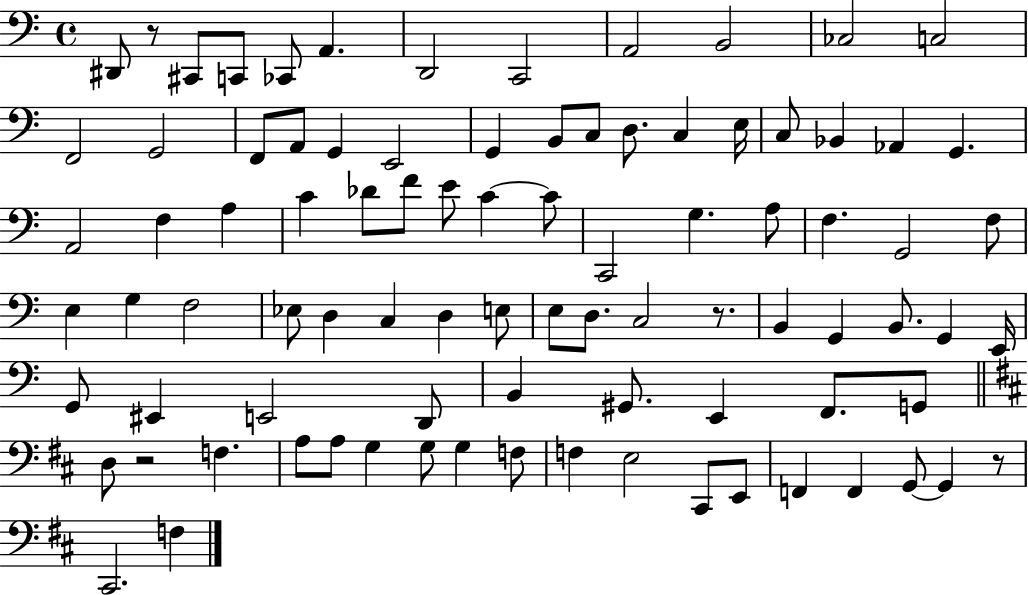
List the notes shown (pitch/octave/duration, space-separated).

D#2/e R/e C#2/e C2/e Cb2/e A2/q. D2/h C2/h A2/h B2/h Cb3/h C3/h F2/h G2/h F2/e A2/e G2/q E2/h G2/q B2/e C3/e D3/e. C3/q E3/s C3/e Bb2/q Ab2/q G2/q. A2/h F3/q A3/q C4/q Db4/e F4/e E4/e C4/q C4/e C2/h G3/q. A3/e F3/q. G2/h F3/e E3/q G3/q F3/h Eb3/e D3/q C3/q D3/q E3/e E3/e D3/e. C3/h R/e. B2/q G2/q B2/e. G2/q E2/s G2/e E#2/q E2/h D2/e B2/q G#2/e. E2/q F2/e. G2/e D3/e R/h F3/q. A3/e A3/e G3/q G3/e G3/q F3/e F3/q E3/h C#2/e E2/e F2/q F2/q G2/e G2/q R/e C#2/h. F3/q